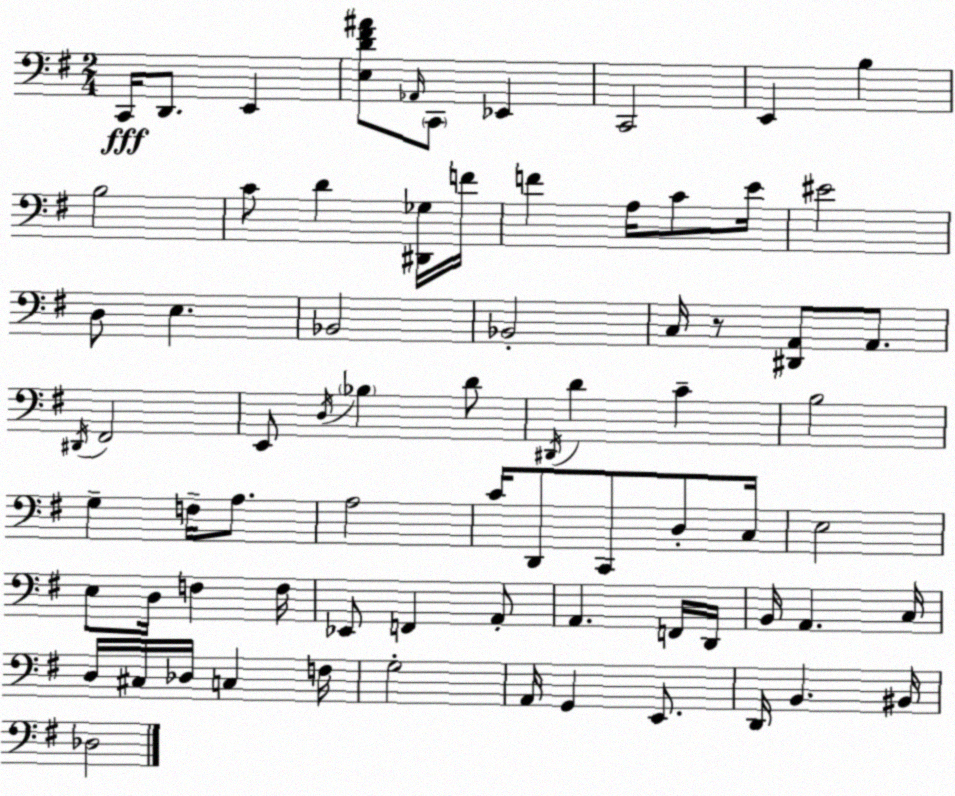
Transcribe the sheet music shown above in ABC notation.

X:1
T:
M:2/4
L:1/8
K:G clef=bass
!fff!C,,/2 D,,3/2 E,,2 | [E,DF^A] {_A,,/2} C,, _E,,2 | C,,4 | E,,2 B,2 |
B,4 | C D2 [^D,,_G,]/2 =F/2 | =F2 A,/2 C E/2 | ^E4 |
D, E,3 | _B,,4 | ._B,,4 | C,/2 z [^D,,A,,] A,,3/2 |
{/^D,,/2} F,,4 | E,, {/D,/2} _B,2 D | {/^D,,/2} =D2 !tenuto!C2 | B,4 |
!tenuto!G,2 !tenuto!=F,/2 A,3/2 | A,4 | C/2 D,, C,, .D, C,/2 | E,4 |
E, D,/2 =F,2 =F,/2 | _E,, =F,,2 .A,, | A,,3 =F,,/2 D,,/2 | B,,/2 A,,3 C,/2 |
D,/2 ^C,/2 _D,/2 =C,2 =F,/2 | .G,4 | A,,/2 G,,2 E,,3/2 | D,,/2 B,,3 ^B,,/2 |
_D,4 |]